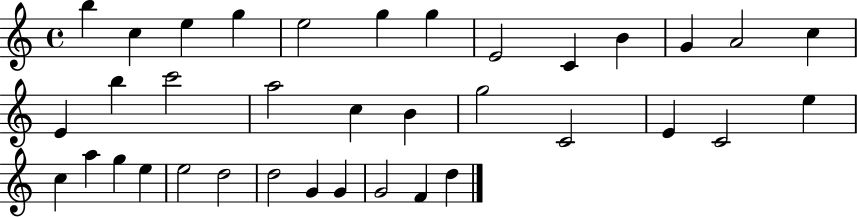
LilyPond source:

{
  \clef treble
  \time 4/4
  \defaultTimeSignature
  \key c \major
  b''4 c''4 e''4 g''4 | e''2 g''4 g''4 | e'2 c'4 b'4 | g'4 a'2 c''4 | \break e'4 b''4 c'''2 | a''2 c''4 b'4 | g''2 c'2 | e'4 c'2 e''4 | \break c''4 a''4 g''4 e''4 | e''2 d''2 | d''2 g'4 g'4 | g'2 f'4 d''4 | \break \bar "|."
}